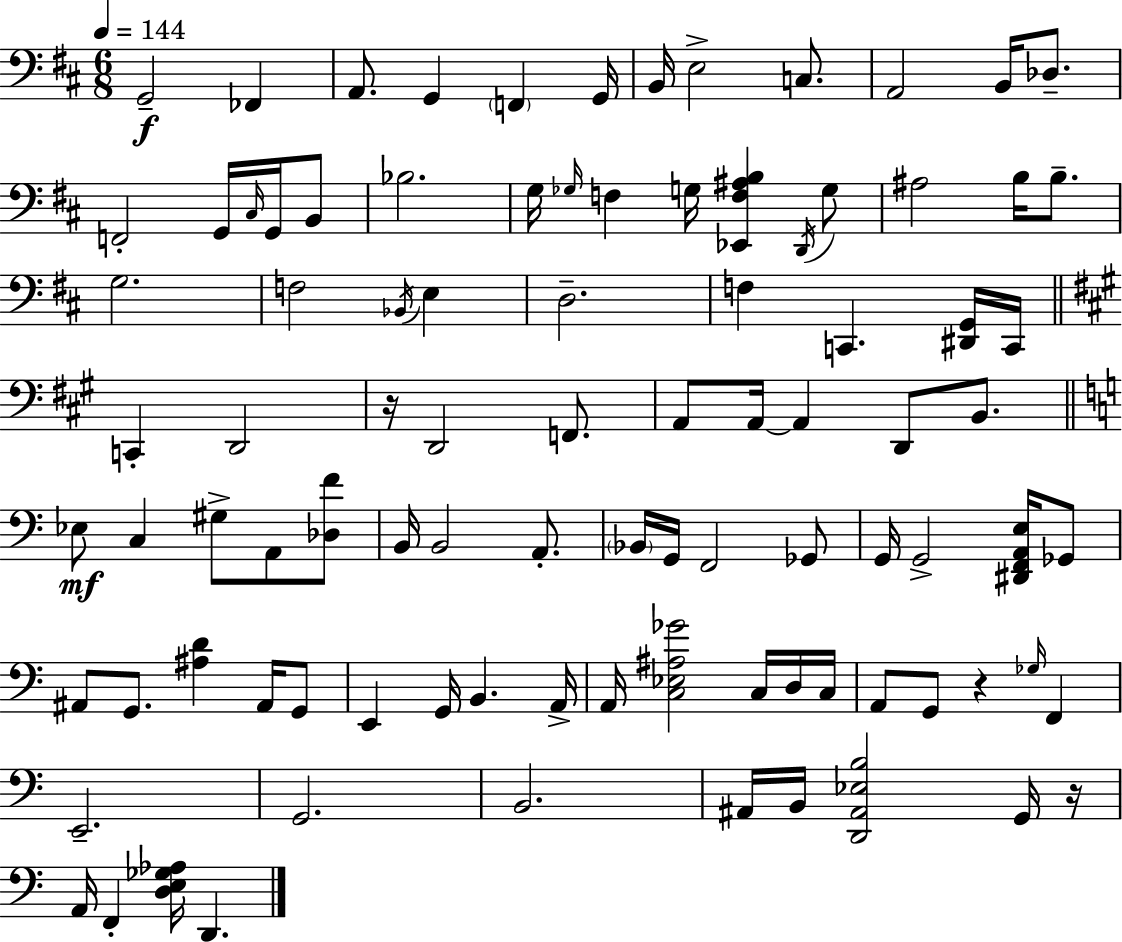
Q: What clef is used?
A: bass